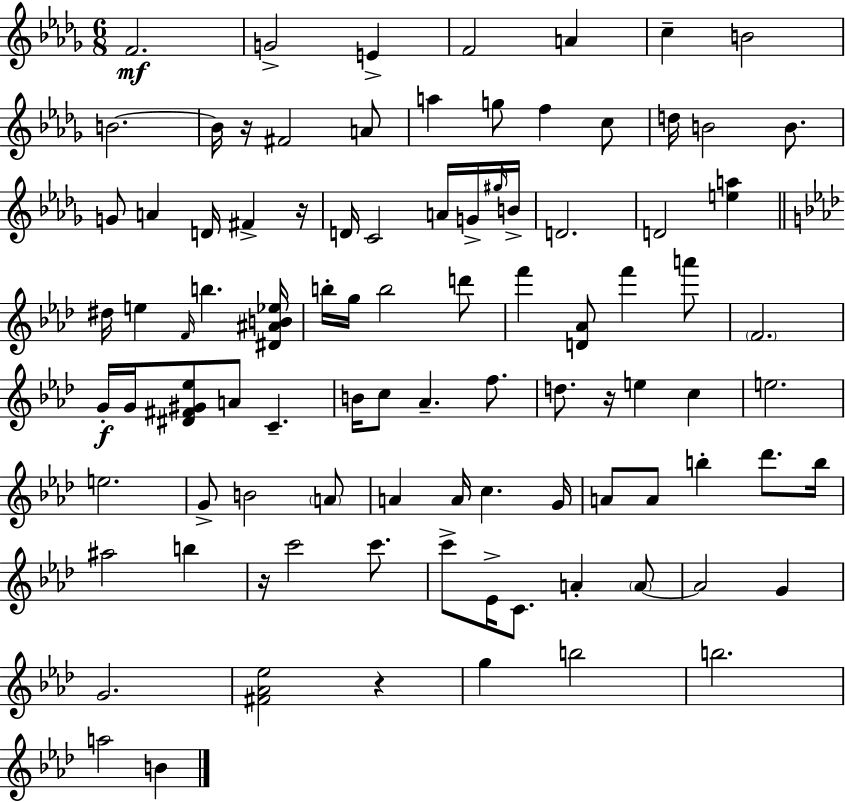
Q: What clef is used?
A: treble